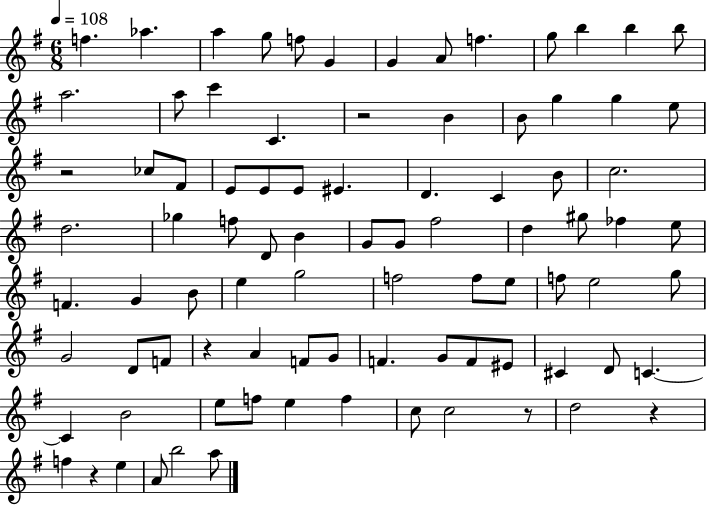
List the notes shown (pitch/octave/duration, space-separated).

F5/q. Ab5/q. A5/q G5/e F5/e G4/q G4/q A4/e F5/q. G5/e B5/q B5/q B5/e A5/h. A5/e C6/q C4/q. R/h B4/q B4/e G5/q G5/q E5/e R/h Cb5/e F#4/e E4/e E4/e E4/e E#4/q. D4/q. C4/q B4/e C5/h. D5/h. Gb5/q F5/e D4/e B4/q G4/e G4/e F#5/h D5/q G#5/e Fb5/q E5/e F4/q. G4/q B4/e E5/q G5/h F5/h F5/e E5/e F5/e E5/h G5/e G4/h D4/e F4/e R/q A4/q F4/e G4/e F4/q. G4/e F4/e E#4/e C#4/q D4/e C4/q. C4/q B4/h E5/e F5/e E5/q F5/q C5/e C5/h R/e D5/h R/q F5/q R/q E5/q A4/e B5/h A5/e